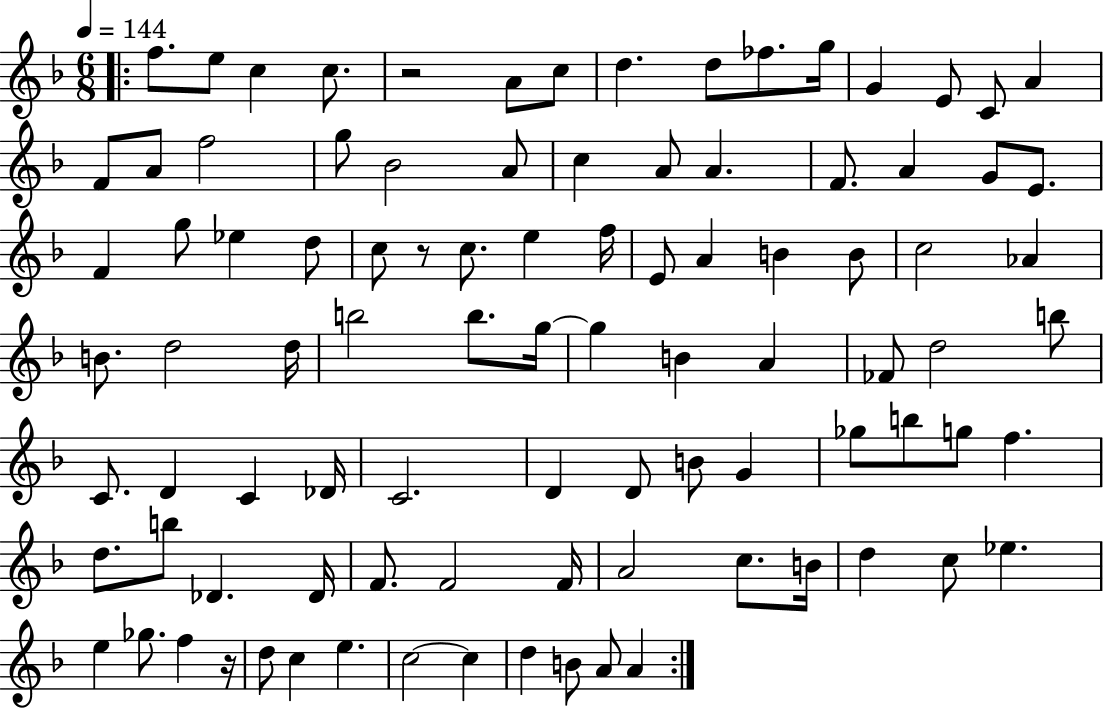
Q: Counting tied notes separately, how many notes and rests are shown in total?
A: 94